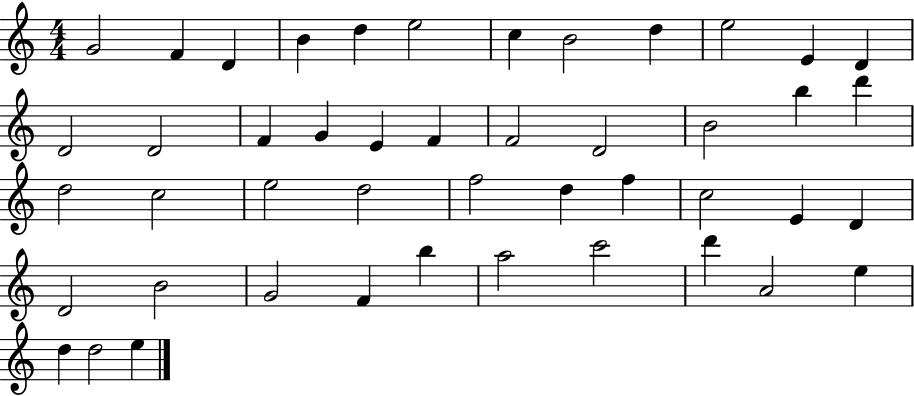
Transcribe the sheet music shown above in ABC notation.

X:1
T:
M:4/4
L:1/8
K:C
G4 F2 D2 | B2 d2 e4 | c2 B4 d2 | e4 E2 D2 |
D4 D4 | F2 G2 E2 F2 | F4 D4 | B4 b2 d'2 |
d4 c4 | e4 d4 | f4 d2 f2 | c4 E2 D2 |
D4 B4 | G4 F2 b2 | a4 c'4 | d'2 A4 e2 |
d2 d4 e2 |]